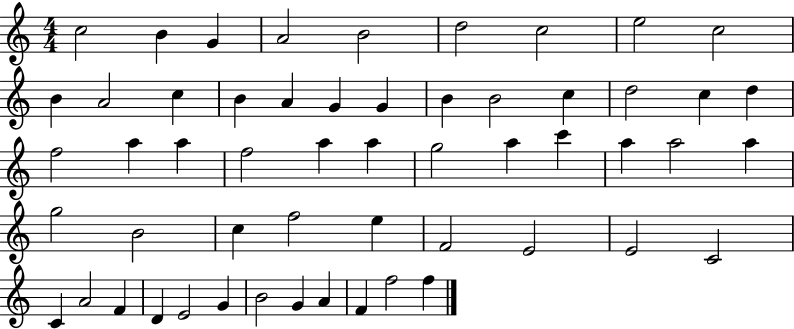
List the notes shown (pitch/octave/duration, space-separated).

C5/h B4/q G4/q A4/h B4/h D5/h C5/h E5/h C5/h B4/q A4/h C5/q B4/q A4/q G4/q G4/q B4/q B4/h C5/q D5/h C5/q D5/q F5/h A5/q A5/q F5/h A5/q A5/q G5/h A5/q C6/q A5/q A5/h A5/q G5/h B4/h C5/q F5/h E5/q F4/h E4/h E4/h C4/h C4/q A4/h F4/q D4/q E4/h G4/q B4/h G4/q A4/q F4/q F5/h F5/q